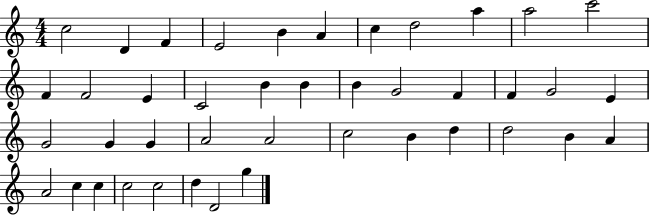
C5/h D4/q F4/q E4/h B4/q A4/q C5/q D5/h A5/q A5/h C6/h F4/q F4/h E4/q C4/h B4/q B4/q B4/q G4/h F4/q F4/q G4/h E4/q G4/h G4/q G4/q A4/h A4/h C5/h B4/q D5/q D5/h B4/q A4/q A4/h C5/q C5/q C5/h C5/h D5/q D4/h G5/q